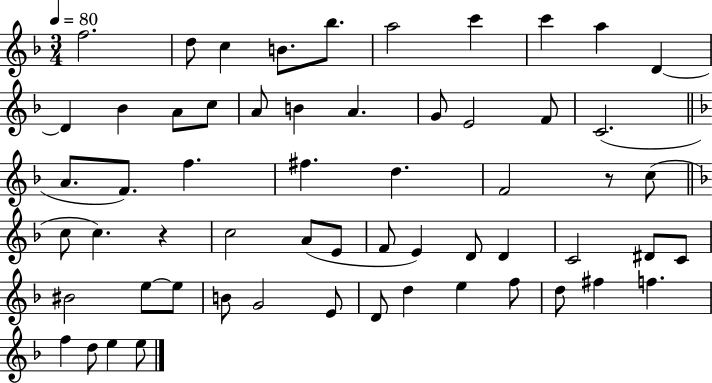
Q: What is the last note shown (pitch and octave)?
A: E5